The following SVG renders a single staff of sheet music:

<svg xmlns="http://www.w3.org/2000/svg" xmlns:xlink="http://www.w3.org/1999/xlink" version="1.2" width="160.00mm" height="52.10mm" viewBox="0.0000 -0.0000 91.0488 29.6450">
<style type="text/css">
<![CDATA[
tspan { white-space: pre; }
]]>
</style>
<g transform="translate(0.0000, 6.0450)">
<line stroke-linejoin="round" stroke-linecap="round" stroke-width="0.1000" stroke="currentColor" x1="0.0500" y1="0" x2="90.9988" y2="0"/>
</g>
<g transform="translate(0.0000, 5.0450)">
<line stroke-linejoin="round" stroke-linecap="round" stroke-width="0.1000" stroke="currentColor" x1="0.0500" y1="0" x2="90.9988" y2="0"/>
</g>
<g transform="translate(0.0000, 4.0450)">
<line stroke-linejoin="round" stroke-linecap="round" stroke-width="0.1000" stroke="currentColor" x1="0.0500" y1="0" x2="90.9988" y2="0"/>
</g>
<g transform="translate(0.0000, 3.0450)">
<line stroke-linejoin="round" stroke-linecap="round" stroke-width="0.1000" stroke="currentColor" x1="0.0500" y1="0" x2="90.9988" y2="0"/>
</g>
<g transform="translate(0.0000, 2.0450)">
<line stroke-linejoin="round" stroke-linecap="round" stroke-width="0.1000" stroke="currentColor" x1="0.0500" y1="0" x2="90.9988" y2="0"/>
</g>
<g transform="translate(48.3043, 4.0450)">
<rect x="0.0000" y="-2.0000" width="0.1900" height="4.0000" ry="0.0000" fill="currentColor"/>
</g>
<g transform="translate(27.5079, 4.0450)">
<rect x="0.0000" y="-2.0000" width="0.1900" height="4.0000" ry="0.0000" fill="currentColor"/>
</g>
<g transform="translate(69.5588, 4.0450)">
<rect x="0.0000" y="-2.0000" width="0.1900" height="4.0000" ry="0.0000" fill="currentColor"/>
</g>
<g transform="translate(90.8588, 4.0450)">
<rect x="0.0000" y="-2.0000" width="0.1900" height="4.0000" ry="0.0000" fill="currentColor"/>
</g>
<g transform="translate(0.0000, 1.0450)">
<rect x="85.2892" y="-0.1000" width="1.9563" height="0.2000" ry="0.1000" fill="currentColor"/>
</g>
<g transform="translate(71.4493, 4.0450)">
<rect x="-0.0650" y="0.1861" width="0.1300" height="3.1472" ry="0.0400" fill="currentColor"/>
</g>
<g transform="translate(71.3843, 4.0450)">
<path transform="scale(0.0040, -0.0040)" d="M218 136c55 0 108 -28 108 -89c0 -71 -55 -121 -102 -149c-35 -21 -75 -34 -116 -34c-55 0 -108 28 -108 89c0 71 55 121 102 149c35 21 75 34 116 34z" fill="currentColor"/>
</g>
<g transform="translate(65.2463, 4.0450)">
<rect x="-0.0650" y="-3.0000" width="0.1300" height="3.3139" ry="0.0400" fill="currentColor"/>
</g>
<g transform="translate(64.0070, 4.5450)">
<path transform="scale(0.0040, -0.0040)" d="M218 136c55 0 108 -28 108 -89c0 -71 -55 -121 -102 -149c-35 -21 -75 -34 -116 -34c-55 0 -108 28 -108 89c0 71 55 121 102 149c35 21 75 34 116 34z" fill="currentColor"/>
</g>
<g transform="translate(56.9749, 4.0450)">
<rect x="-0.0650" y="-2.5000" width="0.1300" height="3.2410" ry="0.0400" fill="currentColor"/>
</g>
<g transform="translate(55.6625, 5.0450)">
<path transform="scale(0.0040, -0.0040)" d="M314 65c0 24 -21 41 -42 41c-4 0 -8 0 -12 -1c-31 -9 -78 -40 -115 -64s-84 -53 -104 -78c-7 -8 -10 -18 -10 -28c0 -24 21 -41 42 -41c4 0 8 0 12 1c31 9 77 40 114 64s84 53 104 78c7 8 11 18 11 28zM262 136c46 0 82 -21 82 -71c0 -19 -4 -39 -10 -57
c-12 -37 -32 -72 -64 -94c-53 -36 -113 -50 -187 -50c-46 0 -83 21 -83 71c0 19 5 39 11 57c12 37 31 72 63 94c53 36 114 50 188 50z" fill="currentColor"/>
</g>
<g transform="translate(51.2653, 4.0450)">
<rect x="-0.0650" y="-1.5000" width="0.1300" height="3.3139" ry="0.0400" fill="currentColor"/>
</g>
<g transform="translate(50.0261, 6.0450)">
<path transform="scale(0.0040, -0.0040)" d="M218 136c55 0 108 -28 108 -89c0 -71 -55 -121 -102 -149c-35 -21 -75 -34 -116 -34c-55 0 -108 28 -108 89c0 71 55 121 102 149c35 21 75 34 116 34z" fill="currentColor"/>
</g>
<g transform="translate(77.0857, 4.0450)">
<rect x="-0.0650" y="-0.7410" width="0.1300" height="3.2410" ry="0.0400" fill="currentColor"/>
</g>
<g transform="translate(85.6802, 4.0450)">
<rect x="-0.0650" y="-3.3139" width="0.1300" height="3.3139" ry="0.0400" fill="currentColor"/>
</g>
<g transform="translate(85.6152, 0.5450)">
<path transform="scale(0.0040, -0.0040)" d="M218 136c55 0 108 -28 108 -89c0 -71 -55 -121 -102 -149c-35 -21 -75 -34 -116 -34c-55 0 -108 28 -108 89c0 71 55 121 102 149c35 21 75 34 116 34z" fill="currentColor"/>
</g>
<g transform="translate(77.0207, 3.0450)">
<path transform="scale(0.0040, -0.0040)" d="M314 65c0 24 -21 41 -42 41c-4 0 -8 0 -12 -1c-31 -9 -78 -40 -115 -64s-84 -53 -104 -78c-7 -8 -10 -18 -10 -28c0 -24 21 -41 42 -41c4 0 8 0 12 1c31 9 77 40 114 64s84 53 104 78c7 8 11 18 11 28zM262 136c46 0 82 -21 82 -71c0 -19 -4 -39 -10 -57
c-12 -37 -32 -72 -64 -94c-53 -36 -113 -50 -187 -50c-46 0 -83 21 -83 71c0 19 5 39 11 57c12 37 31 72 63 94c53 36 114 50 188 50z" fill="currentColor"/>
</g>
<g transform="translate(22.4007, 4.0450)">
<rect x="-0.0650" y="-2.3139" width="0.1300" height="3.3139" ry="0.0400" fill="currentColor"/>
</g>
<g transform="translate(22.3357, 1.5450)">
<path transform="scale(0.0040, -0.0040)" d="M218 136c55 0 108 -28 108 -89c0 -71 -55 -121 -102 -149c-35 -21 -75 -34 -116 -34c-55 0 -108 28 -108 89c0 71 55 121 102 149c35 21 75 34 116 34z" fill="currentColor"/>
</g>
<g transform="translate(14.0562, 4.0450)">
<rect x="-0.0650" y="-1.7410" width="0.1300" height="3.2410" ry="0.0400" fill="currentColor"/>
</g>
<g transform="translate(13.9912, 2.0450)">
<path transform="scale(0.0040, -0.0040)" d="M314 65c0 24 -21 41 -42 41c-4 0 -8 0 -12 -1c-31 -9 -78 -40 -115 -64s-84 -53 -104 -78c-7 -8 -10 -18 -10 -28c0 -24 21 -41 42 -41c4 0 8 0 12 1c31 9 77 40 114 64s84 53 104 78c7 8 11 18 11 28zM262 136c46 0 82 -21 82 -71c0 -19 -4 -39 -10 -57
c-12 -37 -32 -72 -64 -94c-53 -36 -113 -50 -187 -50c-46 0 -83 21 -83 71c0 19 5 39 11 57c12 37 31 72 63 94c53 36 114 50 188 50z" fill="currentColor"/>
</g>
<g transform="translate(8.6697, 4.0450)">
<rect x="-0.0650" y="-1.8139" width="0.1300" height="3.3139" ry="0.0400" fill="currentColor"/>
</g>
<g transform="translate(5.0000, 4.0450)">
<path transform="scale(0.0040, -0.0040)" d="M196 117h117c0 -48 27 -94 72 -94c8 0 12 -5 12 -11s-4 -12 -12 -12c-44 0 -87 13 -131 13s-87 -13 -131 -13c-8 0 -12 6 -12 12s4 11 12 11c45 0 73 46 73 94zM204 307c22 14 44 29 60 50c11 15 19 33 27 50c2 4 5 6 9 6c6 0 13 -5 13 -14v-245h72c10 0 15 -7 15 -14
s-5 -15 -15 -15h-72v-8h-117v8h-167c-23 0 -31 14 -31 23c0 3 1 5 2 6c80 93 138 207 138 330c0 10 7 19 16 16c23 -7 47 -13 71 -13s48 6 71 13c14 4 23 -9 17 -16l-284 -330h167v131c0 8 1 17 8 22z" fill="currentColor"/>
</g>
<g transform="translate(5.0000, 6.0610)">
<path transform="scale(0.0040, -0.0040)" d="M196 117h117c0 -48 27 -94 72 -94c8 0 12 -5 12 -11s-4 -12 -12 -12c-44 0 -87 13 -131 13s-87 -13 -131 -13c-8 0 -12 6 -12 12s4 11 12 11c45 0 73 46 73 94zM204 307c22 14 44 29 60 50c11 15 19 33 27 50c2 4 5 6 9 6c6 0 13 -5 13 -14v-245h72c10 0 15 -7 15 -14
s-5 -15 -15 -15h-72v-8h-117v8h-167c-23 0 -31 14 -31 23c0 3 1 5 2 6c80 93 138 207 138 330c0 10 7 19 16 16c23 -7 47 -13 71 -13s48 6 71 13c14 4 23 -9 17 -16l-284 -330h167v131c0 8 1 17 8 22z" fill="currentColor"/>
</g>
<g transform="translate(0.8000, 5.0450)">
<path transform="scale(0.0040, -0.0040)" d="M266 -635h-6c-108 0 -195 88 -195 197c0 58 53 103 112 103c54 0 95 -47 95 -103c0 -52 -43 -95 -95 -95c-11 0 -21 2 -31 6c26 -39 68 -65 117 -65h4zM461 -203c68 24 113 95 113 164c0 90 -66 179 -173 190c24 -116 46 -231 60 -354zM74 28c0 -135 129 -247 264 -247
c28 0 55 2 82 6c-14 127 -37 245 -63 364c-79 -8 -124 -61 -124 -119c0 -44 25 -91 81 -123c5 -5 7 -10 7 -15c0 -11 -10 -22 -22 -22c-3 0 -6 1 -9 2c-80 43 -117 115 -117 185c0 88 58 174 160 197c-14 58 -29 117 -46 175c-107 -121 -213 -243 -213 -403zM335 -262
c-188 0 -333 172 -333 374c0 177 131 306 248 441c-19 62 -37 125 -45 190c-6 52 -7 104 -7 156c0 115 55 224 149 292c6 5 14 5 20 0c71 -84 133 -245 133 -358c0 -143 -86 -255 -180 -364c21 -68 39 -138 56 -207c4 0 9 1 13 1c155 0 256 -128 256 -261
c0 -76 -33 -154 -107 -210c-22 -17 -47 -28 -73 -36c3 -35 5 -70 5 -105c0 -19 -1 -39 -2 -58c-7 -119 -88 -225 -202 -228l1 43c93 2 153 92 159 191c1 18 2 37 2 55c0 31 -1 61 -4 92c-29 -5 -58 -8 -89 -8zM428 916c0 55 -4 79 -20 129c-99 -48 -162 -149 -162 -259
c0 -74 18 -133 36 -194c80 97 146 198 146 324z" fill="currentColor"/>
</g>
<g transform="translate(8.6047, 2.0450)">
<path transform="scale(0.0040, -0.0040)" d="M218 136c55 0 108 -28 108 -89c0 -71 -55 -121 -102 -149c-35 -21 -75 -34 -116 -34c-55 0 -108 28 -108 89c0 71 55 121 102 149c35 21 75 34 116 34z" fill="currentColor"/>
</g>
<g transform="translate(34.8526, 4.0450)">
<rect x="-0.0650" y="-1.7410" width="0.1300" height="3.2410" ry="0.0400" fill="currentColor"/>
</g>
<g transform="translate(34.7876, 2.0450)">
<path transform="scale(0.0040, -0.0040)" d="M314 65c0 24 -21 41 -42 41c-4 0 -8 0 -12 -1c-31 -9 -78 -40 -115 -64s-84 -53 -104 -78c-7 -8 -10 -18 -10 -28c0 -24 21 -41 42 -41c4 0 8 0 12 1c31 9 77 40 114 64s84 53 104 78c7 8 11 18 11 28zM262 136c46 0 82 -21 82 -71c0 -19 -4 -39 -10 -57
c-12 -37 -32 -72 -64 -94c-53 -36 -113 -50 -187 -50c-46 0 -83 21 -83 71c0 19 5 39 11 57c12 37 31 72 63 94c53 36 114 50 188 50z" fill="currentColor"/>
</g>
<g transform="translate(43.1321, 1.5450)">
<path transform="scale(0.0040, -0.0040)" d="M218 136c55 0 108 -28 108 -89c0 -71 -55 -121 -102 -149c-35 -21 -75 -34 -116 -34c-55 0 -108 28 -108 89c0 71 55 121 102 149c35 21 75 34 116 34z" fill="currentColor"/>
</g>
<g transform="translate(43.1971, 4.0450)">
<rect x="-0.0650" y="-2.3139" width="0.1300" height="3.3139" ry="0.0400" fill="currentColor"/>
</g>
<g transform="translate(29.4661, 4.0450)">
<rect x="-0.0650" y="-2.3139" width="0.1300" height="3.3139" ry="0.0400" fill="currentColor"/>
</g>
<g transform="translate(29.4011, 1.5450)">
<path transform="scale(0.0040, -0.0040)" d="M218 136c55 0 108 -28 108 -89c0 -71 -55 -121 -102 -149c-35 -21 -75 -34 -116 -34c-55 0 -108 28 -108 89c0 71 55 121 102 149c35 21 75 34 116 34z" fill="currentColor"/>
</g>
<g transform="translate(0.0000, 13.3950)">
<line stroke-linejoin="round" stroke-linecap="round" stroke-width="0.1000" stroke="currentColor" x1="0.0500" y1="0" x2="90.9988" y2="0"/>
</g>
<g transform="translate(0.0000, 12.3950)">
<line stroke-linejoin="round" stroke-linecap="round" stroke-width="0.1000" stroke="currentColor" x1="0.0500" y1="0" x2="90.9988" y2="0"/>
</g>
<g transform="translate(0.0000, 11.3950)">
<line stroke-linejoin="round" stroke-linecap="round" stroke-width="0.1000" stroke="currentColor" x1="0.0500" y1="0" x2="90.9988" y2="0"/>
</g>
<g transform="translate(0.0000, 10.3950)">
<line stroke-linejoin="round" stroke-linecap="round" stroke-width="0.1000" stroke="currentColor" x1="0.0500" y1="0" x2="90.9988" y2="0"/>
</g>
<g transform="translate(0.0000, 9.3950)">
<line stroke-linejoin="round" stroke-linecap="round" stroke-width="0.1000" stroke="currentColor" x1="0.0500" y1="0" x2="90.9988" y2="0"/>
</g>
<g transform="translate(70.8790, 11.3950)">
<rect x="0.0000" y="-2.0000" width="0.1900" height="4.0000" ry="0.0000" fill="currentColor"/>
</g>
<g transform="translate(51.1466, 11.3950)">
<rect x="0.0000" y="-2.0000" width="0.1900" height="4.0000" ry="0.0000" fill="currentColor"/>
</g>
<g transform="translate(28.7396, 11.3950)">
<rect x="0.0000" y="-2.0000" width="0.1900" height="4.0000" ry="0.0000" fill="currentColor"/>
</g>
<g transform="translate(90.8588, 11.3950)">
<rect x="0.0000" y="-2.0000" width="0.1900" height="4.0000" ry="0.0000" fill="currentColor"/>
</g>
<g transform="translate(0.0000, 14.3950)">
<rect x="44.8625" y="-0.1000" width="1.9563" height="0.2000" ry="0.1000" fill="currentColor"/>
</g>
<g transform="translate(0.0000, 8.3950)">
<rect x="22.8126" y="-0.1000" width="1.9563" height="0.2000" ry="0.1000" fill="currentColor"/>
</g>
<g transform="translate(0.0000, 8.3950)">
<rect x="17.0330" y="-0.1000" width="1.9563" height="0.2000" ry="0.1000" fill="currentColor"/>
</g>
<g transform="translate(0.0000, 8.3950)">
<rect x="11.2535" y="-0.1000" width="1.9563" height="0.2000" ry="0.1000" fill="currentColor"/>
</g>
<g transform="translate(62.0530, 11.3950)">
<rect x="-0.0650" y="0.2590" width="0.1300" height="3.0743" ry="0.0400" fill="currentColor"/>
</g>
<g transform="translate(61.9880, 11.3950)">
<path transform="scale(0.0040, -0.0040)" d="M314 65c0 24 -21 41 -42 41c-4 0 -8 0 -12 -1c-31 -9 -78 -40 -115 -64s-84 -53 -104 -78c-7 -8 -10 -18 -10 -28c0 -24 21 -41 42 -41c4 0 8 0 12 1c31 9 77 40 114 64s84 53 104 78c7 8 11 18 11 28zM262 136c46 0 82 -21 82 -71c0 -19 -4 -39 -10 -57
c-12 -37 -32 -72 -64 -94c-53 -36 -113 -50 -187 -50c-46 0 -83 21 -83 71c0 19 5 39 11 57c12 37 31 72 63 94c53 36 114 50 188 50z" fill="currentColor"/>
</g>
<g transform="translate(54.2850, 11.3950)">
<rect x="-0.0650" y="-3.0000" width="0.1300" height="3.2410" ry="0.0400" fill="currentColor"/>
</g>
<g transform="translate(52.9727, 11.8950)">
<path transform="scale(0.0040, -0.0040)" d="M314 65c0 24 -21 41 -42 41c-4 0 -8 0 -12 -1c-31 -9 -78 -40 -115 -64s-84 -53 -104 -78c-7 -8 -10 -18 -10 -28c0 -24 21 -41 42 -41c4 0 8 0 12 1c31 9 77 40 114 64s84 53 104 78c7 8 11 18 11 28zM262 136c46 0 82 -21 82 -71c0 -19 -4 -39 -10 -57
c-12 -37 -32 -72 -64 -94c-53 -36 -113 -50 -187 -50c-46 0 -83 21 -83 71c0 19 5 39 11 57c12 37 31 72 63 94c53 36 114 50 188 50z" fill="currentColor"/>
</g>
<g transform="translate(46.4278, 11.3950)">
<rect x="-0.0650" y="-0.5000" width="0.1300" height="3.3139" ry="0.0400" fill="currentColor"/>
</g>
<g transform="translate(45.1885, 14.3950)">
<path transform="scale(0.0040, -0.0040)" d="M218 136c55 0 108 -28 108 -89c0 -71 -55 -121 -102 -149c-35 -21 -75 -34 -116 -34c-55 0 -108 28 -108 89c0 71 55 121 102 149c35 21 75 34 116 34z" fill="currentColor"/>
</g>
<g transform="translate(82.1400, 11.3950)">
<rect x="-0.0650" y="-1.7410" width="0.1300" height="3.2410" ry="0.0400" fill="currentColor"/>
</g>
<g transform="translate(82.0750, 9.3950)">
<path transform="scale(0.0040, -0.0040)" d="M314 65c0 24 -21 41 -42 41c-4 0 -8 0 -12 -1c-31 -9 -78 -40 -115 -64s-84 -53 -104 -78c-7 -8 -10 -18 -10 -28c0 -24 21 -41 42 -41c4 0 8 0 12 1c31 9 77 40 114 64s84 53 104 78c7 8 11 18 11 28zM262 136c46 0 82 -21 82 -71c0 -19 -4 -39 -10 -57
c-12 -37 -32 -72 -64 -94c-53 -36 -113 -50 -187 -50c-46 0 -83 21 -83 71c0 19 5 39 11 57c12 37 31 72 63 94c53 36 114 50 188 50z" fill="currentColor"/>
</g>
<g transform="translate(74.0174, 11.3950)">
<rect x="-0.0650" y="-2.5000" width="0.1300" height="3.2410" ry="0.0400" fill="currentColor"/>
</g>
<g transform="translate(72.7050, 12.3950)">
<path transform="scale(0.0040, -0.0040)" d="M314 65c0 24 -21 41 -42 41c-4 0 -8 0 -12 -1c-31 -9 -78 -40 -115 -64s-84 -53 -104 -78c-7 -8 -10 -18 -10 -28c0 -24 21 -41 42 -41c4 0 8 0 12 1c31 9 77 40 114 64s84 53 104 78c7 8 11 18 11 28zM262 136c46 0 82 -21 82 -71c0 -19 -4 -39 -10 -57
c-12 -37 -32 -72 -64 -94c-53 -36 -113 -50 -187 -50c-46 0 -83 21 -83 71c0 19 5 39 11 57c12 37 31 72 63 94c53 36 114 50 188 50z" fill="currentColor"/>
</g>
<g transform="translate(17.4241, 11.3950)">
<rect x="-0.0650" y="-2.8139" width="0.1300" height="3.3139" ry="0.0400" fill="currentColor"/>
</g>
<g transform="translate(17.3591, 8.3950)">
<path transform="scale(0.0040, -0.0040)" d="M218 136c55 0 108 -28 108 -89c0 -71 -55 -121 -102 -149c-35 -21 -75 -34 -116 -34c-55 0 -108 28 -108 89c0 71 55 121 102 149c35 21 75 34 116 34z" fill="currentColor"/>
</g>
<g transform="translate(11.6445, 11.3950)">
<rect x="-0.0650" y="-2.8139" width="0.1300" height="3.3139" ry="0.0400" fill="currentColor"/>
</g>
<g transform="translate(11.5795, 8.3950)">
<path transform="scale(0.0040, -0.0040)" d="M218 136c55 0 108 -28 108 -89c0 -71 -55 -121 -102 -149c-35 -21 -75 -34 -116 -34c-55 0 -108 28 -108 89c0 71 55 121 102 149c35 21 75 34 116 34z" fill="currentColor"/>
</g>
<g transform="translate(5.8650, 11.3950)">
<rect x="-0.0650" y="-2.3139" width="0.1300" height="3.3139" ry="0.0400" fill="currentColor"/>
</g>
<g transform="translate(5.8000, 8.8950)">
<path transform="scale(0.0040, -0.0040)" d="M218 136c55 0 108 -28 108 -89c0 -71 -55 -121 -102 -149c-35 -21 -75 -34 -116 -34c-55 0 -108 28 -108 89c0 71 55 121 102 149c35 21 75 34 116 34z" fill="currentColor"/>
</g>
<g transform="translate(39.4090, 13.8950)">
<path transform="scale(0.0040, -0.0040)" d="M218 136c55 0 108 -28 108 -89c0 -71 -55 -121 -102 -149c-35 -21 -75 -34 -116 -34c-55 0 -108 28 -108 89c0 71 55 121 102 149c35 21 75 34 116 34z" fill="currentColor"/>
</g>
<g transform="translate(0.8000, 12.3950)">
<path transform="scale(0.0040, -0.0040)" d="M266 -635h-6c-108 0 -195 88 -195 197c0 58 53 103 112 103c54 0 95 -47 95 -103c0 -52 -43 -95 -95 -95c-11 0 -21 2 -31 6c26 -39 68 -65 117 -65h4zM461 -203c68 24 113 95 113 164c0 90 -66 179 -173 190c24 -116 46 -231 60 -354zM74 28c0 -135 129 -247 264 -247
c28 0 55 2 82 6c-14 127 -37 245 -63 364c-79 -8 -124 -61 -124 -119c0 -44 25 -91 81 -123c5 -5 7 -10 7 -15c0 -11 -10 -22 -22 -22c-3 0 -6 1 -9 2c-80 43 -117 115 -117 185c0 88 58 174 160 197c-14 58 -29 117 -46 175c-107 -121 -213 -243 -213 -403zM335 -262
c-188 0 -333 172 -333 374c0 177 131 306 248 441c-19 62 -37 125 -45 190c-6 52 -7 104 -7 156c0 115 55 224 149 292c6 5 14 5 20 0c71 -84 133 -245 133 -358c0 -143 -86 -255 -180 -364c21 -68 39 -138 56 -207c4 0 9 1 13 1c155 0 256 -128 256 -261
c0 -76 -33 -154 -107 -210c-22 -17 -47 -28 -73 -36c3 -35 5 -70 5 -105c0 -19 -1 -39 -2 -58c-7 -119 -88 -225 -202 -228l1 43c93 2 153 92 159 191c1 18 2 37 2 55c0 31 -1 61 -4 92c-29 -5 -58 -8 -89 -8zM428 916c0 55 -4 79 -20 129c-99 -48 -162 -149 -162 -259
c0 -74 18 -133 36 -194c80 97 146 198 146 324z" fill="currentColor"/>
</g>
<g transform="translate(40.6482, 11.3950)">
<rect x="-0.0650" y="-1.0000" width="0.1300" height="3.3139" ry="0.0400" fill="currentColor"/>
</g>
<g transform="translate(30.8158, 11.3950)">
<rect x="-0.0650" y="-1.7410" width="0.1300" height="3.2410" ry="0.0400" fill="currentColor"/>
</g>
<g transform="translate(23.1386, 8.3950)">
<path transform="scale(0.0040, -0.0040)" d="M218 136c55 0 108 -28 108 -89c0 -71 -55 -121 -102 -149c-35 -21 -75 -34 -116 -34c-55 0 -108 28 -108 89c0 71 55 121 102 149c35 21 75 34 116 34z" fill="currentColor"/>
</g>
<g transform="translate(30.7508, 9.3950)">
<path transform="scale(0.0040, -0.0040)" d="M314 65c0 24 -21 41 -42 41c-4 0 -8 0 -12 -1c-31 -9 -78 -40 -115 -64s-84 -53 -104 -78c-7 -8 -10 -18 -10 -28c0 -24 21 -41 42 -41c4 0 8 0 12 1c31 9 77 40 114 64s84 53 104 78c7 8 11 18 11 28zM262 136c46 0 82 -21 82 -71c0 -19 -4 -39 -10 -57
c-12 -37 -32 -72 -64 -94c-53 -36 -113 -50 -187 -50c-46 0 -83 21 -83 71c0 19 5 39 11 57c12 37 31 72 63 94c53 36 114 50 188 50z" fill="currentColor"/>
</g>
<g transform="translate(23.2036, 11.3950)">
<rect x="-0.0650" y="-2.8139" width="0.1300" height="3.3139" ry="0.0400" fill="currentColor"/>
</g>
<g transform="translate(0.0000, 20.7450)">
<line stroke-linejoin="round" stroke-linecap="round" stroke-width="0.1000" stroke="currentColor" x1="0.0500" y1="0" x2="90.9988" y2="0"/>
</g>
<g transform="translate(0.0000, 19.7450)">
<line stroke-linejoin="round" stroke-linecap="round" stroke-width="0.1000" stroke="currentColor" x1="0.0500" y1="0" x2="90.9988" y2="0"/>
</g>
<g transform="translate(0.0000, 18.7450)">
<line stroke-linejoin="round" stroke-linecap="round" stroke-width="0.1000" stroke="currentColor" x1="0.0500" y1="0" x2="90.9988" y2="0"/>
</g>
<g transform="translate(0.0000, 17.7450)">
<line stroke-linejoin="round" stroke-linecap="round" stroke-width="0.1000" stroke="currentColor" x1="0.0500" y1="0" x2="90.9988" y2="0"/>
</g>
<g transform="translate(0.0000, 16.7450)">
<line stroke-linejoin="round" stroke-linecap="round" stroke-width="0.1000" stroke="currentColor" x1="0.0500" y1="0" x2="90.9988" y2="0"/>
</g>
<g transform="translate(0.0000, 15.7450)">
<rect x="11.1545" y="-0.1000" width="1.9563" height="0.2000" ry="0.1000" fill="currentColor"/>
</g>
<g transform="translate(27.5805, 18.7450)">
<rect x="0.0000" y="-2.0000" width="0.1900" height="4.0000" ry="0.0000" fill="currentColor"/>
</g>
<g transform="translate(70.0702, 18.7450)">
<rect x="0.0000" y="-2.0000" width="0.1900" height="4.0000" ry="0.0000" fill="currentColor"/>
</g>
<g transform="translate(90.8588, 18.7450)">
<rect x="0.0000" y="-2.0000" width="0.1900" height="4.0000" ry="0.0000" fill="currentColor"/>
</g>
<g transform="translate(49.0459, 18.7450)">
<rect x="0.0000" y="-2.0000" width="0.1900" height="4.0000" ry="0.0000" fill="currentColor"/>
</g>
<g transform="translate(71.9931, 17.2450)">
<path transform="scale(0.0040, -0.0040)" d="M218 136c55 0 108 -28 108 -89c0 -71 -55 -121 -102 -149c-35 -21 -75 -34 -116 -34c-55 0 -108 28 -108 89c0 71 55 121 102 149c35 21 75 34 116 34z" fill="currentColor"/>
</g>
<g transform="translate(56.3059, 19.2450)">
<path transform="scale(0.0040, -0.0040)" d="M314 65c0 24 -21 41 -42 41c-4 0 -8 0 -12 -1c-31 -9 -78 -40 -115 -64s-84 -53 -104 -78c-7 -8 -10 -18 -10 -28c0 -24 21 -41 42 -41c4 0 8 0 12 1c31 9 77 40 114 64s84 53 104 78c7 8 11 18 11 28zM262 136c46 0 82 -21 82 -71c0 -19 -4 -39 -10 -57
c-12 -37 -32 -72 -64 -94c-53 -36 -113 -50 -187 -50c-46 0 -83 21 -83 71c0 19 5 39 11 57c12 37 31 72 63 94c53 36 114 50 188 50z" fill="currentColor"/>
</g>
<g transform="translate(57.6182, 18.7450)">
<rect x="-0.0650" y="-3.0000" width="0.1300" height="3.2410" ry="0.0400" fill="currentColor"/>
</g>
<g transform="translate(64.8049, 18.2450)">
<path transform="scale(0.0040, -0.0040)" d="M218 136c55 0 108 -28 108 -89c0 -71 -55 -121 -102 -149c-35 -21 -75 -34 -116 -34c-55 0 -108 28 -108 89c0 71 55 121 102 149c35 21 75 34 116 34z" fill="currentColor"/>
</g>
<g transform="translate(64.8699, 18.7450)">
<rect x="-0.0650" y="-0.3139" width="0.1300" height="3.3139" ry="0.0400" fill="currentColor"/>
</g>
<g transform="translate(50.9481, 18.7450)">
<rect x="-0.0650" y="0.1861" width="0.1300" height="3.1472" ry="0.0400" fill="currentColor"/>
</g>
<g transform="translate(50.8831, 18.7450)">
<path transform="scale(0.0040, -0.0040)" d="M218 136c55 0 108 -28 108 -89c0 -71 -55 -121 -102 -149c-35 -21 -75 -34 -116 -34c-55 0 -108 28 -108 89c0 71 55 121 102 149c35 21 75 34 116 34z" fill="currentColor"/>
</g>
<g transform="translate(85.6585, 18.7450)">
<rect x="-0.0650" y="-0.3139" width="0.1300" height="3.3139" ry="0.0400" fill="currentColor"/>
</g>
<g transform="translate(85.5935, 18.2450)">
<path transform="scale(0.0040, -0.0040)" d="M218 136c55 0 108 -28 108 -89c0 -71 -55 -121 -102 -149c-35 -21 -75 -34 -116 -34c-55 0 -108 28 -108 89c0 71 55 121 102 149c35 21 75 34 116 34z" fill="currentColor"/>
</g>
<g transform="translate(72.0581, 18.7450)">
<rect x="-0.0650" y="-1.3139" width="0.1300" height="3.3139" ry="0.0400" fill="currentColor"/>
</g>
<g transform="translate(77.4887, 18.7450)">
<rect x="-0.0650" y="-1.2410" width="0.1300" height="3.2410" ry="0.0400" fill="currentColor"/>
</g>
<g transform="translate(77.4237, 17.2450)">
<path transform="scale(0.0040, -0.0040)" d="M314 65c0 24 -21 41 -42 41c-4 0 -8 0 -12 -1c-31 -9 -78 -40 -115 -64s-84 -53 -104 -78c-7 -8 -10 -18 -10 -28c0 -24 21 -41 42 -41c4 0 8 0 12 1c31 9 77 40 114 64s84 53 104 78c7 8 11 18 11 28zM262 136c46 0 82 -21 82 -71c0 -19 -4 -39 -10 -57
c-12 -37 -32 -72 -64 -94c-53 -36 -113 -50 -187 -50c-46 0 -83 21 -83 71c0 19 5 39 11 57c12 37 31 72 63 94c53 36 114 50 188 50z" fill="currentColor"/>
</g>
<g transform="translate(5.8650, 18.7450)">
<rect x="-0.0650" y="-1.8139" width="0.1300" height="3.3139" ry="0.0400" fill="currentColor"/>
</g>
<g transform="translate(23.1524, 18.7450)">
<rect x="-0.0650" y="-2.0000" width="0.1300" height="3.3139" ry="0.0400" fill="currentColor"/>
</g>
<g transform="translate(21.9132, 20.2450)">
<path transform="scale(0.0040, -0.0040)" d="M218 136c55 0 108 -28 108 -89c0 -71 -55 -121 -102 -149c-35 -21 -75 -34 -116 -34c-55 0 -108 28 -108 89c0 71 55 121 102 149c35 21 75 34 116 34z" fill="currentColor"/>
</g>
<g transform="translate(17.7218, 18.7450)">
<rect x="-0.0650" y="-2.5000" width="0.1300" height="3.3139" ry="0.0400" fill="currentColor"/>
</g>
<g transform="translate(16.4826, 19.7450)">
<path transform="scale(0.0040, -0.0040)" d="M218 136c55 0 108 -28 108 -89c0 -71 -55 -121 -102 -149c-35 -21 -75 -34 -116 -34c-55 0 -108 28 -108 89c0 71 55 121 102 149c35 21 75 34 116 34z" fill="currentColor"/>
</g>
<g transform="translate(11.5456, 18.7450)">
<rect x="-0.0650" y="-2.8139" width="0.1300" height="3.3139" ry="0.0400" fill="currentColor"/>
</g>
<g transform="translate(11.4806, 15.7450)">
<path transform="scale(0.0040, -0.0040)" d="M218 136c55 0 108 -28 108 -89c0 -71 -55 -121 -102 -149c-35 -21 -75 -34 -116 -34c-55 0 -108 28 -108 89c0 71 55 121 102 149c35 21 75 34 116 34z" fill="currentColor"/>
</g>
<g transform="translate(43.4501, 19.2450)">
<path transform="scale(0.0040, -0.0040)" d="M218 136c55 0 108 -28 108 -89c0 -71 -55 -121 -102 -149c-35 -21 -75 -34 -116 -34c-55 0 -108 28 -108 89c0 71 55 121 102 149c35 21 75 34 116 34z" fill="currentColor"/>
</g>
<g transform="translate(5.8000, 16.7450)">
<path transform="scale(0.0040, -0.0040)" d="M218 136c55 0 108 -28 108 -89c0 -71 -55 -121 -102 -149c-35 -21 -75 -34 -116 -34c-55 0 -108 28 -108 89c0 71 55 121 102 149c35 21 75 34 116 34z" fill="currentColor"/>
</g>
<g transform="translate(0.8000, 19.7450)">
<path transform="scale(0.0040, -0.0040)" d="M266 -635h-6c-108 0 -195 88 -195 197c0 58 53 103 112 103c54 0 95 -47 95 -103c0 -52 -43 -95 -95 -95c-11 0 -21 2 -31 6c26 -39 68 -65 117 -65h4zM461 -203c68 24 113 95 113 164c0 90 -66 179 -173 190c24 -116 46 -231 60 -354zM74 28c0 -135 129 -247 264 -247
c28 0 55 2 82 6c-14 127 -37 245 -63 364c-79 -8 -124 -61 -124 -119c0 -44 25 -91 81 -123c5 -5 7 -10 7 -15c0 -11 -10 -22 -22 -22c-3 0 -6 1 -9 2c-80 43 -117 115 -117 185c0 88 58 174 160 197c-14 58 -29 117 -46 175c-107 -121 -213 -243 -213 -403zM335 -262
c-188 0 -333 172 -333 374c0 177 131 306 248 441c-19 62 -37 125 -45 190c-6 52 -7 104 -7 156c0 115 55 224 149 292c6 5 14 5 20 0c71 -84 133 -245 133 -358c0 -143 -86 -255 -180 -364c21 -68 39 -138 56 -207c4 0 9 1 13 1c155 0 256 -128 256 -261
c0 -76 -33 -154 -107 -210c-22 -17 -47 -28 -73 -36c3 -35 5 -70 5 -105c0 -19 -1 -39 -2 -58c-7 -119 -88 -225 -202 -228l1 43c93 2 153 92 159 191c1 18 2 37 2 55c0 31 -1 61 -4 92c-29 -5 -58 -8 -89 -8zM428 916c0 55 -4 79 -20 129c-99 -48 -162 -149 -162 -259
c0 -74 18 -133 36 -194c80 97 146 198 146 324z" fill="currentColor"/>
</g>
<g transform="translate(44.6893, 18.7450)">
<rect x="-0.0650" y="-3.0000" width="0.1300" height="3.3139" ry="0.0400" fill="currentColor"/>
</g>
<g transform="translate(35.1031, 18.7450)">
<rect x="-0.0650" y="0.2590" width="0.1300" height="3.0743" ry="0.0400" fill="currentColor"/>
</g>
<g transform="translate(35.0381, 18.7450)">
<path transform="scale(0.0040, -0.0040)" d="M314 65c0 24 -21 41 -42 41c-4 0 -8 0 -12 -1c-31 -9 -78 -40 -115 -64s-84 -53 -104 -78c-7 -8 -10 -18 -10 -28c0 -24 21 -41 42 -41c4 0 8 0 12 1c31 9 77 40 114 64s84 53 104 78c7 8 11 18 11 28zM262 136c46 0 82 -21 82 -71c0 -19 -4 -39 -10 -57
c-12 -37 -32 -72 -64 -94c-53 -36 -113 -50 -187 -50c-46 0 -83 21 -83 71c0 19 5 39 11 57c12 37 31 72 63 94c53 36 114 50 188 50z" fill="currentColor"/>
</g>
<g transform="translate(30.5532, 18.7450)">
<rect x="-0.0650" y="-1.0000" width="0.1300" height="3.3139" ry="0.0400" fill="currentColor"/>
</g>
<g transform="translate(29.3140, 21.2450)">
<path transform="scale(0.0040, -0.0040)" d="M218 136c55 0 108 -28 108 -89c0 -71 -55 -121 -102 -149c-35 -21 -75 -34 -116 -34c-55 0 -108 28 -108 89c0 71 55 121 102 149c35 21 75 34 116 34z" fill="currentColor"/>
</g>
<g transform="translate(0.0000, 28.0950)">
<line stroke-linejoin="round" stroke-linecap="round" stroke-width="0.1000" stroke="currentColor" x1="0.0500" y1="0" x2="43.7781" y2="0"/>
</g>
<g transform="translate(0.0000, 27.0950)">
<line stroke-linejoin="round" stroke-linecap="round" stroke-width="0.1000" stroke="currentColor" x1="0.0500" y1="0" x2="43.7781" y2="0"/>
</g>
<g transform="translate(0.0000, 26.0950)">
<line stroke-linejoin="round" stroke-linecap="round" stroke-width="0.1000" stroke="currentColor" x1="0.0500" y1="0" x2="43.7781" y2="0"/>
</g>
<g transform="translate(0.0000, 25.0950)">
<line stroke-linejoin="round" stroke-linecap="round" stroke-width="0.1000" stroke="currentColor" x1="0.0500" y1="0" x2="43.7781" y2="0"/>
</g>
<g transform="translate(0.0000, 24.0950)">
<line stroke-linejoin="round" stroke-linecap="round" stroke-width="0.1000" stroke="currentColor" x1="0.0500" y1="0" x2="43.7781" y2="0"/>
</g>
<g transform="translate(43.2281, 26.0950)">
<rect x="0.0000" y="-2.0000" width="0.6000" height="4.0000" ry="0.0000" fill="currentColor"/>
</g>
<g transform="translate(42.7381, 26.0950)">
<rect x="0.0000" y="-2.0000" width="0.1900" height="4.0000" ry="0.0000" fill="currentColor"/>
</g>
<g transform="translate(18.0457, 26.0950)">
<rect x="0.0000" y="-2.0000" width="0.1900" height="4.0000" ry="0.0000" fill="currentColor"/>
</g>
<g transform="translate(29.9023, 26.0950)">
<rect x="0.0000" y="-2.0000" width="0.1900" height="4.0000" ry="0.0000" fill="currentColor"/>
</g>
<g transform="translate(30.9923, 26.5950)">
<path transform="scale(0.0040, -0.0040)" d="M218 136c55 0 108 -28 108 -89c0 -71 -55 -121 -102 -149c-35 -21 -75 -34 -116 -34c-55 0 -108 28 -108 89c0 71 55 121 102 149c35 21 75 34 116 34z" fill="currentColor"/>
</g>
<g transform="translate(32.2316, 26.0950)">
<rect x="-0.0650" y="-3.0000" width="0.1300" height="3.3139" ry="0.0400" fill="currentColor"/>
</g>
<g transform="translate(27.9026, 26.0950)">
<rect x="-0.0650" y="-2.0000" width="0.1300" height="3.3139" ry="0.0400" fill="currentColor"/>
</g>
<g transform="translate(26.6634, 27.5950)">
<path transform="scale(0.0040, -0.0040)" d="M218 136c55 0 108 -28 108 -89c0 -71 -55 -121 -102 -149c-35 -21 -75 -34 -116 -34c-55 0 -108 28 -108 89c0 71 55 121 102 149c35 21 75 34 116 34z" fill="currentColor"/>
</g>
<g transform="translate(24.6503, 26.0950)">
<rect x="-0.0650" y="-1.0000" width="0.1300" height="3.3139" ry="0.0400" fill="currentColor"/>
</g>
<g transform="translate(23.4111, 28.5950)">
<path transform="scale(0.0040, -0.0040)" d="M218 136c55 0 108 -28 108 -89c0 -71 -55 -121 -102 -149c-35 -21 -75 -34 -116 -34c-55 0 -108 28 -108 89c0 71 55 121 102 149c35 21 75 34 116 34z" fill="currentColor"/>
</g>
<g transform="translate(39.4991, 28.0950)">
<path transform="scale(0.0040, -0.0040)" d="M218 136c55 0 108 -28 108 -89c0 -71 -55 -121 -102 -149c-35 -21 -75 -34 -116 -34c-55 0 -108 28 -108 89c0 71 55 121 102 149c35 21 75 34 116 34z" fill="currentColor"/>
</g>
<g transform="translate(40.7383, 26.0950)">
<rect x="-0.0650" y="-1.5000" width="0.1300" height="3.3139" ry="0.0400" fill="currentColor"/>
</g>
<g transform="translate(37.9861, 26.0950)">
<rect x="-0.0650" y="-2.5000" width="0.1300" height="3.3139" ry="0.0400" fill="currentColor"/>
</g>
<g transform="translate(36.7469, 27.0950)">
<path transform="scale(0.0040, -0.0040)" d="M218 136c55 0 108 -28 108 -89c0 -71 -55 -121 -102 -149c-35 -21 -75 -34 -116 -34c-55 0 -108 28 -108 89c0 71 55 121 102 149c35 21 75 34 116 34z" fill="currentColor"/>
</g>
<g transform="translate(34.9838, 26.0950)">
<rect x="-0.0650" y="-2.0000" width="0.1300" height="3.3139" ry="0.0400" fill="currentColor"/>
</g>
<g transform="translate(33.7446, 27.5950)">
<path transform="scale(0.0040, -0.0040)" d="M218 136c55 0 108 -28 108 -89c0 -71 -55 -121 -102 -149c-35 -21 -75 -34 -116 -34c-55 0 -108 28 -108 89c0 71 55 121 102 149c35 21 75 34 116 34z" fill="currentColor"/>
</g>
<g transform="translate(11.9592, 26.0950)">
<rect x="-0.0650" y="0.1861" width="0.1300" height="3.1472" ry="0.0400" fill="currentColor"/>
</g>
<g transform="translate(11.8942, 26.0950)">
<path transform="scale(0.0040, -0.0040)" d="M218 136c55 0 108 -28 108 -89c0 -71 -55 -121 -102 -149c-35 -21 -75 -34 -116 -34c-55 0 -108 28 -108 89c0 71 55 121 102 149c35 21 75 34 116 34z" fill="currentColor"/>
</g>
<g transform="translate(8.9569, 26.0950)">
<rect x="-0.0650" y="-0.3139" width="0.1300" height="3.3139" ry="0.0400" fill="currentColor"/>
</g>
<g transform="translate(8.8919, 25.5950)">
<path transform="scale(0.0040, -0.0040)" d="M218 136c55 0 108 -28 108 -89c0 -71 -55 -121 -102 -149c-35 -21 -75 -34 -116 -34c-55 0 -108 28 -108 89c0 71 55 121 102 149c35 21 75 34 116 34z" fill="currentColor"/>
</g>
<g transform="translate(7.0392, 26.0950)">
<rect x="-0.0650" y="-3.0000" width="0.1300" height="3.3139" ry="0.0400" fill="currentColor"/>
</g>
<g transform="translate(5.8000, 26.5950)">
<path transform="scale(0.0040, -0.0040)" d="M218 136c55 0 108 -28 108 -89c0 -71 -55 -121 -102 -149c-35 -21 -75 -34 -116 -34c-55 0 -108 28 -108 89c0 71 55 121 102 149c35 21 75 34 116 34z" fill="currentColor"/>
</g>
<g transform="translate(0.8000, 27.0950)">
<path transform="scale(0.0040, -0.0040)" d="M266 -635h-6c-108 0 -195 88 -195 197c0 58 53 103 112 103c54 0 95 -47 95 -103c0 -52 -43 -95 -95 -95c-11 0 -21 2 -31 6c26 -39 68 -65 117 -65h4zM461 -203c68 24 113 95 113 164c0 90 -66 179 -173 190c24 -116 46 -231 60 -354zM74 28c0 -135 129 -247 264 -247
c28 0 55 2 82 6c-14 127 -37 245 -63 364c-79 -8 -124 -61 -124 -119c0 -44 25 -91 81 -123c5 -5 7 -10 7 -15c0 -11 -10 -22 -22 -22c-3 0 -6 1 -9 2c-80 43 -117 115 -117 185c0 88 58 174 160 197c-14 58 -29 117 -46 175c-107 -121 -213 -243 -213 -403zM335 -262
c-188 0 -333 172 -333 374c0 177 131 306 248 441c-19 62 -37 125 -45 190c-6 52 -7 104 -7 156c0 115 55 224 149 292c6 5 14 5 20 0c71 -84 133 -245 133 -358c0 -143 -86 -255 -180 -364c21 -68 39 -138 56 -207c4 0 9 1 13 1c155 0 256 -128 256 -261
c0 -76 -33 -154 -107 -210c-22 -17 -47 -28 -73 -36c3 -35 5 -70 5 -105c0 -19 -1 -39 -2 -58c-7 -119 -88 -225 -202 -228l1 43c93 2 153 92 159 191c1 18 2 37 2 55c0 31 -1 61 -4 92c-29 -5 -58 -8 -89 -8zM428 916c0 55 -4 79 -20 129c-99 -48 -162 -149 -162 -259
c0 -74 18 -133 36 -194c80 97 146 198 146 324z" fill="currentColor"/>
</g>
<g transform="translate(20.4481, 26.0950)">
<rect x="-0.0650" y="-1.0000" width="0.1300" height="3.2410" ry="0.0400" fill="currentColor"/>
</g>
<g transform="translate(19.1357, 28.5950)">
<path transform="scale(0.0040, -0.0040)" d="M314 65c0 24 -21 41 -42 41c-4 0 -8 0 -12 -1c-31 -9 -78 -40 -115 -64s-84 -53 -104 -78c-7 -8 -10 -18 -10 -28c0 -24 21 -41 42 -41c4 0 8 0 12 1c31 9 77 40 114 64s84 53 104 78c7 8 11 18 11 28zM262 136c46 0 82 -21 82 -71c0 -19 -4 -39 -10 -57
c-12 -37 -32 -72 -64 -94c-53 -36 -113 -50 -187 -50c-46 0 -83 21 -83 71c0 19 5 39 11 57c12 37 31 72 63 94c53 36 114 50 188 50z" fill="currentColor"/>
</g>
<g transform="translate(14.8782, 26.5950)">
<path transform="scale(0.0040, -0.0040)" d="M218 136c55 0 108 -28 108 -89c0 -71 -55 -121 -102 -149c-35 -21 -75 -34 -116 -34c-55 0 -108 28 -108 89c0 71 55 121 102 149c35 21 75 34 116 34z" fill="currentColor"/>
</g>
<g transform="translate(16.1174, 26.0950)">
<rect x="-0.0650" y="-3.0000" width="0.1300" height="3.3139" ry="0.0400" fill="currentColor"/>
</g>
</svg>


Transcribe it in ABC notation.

X:1
T:
M:4/4
L:1/8
K:C
f2 f4 g2 | g2 f4 g2 | E2 G4 A2 | B2 d4 b2 |
g2 a2 a2 a2 | f4 D2 C2 | A4 B4 | G4 f4 |
f2 a2 G2 F2 | D2 B4 A2 | B2 A4 c2 | e2 e4 c2 |
A2 c2 B2 A2 | D4 D2 F2 | A2 F2 G2 E2 |]